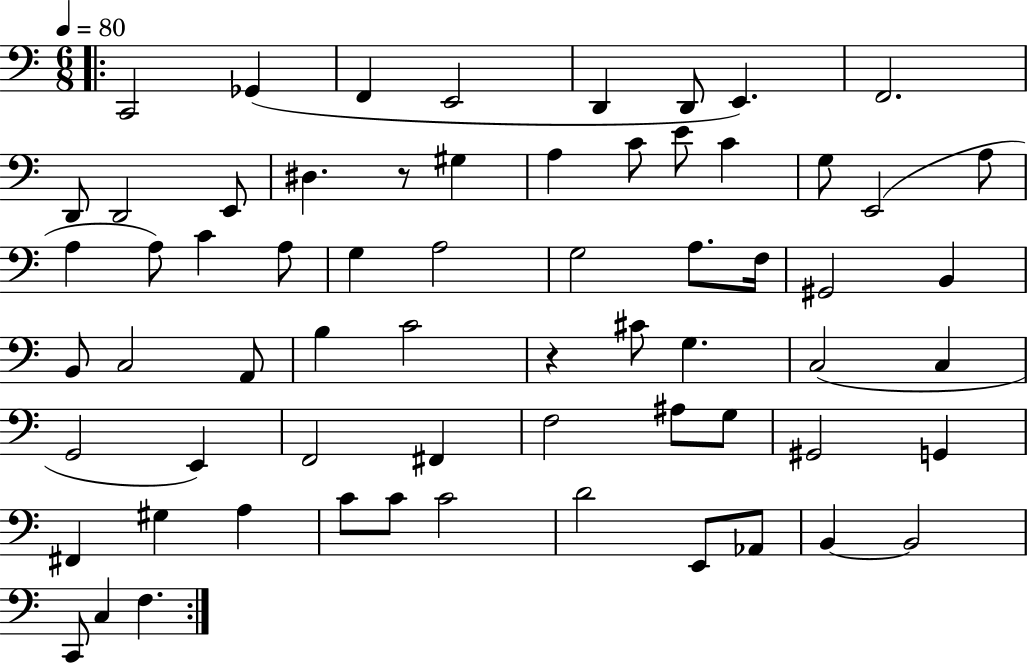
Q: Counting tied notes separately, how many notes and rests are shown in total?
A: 65